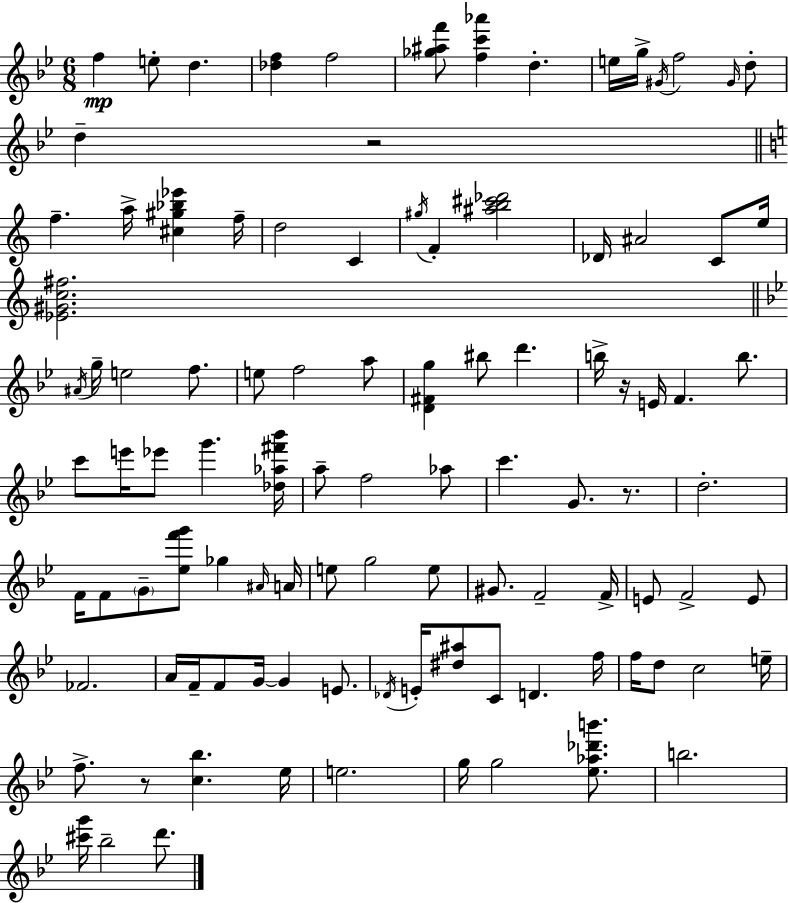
{
  \clef treble
  \numericTimeSignature
  \time 6/8
  \key g \minor
  f''4\mp e''8-. d''4. | <des'' f''>4 f''2 | <ges'' ais'' f'''>8 <f'' c''' aes'''>4 d''4.-. | e''16 g''16-> \acciaccatura { gis'16 } f''2 \grace { gis'16 } d''8-. | \break d''4-- r2 | \bar "||" \break \key c \major f''4.-- a''16-> <cis'' gis'' bes'' ees'''>4 f''16-- | d''2 c'4 | \acciaccatura { gis''16 } f'4-. <ais'' b'' cis''' des'''>2 | des'16 ais'2 c'8 e''16 | \break <ees' gis' c'' fis''>2. | \bar "||" \break \key g \minor \acciaccatura { ais'16 } g''16-- e''2 f''8. | e''8 f''2 a''8 | <d' fis' g''>4 bis''8 d'''4. | b''16-> r16 e'16 f'4. b''8. | \break c'''8 e'''16 ees'''8 g'''4. <des'' aes'' fis''' bes'''>16 | a''8-- f''2 aes''8 | c'''4. g'8. r8. | d''2.-. | \break f'16 f'8 \parenthesize g'8-- <ees'' f''' g'''>8 ges''4 \grace { ais'16 } a'16 | e''8 g''2 e''8 | gis'8. f'2-- f'16-> | e'8 f'2-> e'8 | \break fes'2. | a'16 f'16-- f'8 g'16~ g'4 e'8. | \acciaccatura { des'16 } e'16-. <dis'' ais''>8 c'8 d'4. f''16 | f''16 d''8 c''2 e''16-- | \break f''8.-> r8 <c'' bes''>4. ees''16 | e''2. | g''16 g''2 <ees'' aes'' des''' b'''>8. | b''2. | \break <cis''' g'''>16 bes''2-- d'''8. | \bar "|."
}